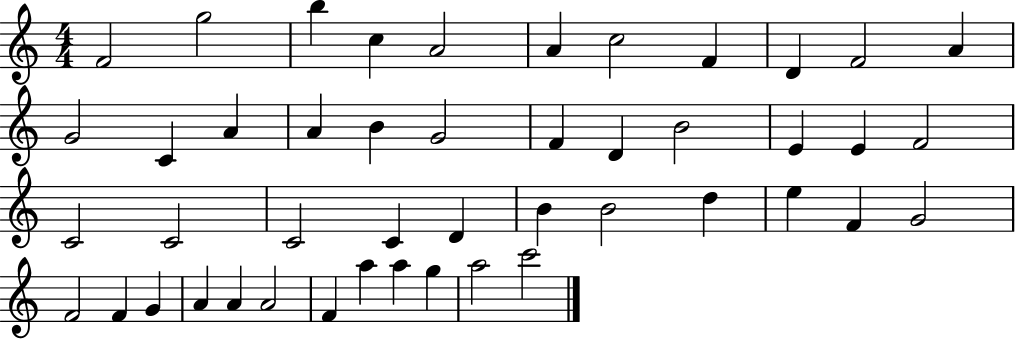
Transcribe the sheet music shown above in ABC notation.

X:1
T:
M:4/4
L:1/8
K:C
F4 g4 | b2 c2 A4 | A2 c4 F2 | D2 F4 A2 |
G4 C2 A2 | A2 B2 G4 | F2 D2 B4 | E2 E2 F4 |
C4 C4 | C4 C2 D2 | B2 B4 d2 | e2 F2 G4 |
F4 F2 G2 | A2 A2 A4 | F2 a2 a2 g2 | a4 c'4 |]